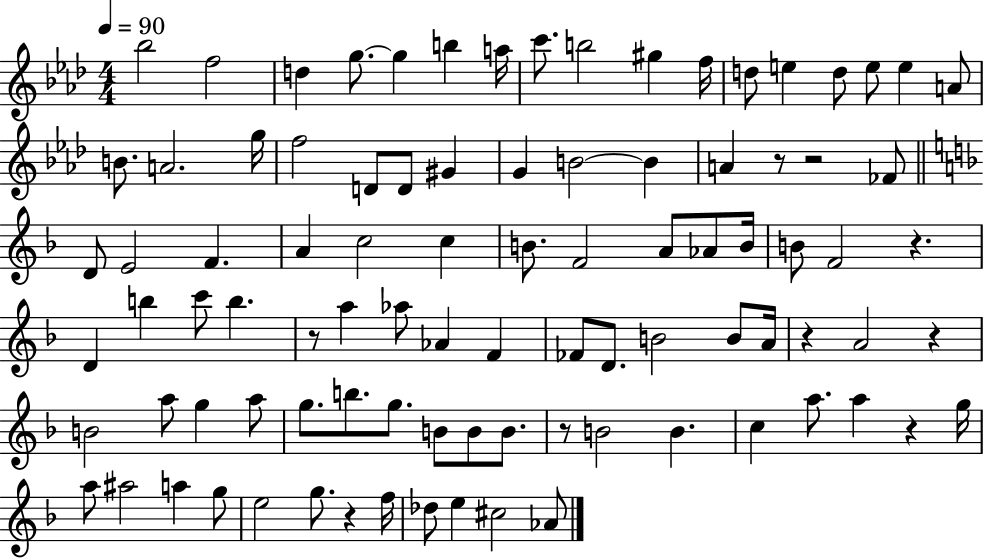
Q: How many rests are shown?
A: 9